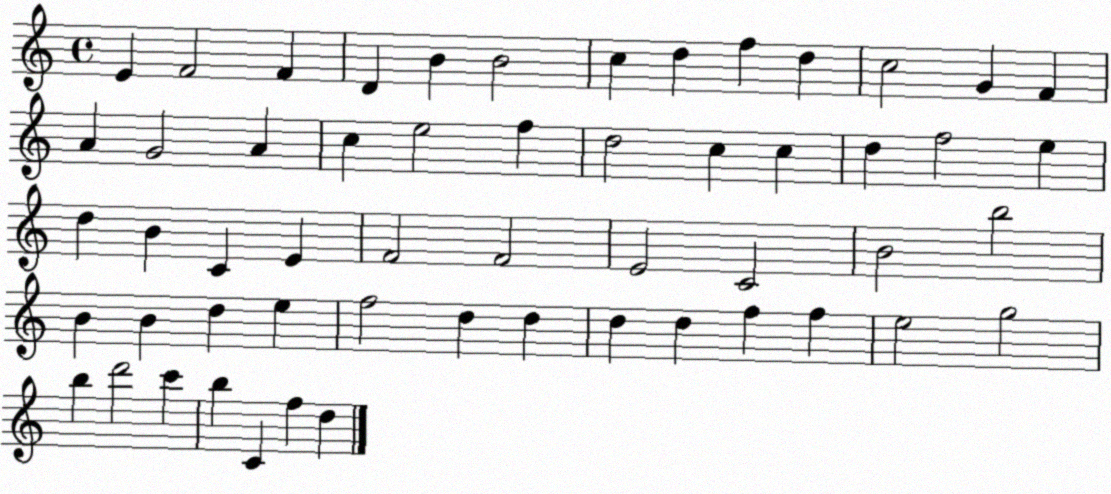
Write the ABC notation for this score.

X:1
T:
M:C
L:1/8
K:C
E2 F4 F2 | D2 B2 B4 | c2 d2 f2 d2 | c4 G2 F2 |
A2 G4 A2 | c2 e4 f2 | d4 c2 c2 | d2 f4 e2 |
d2 B2 C2 E2 | F4 F4 | E4 C4 | B4 b4 |
B2 B2 d2 e2 | f4 d2 d2 | d2 d2 f2 f2 | e4 g4 |
b2 d'4 c'2 | b2 C2 f2 d2 |]